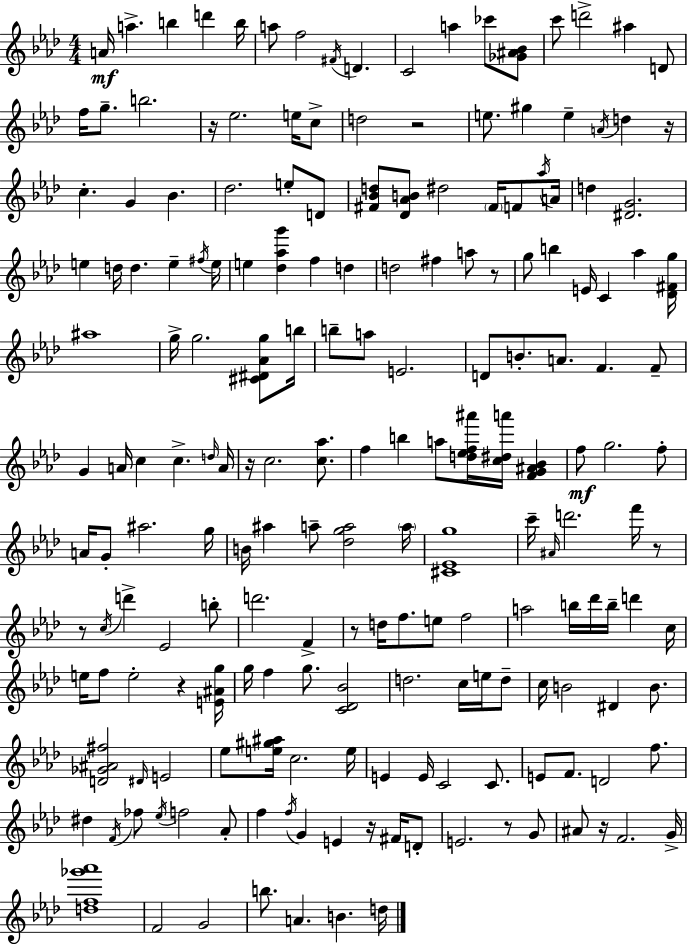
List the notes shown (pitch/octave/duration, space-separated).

A4/s A5/q. B5/q D6/q B5/s A5/e F5/h {F#4/s} D4/q. C4/h A5/q Cb6/e [Gb4,A#4,Bb4]/e C6/e D6/h A#5/q D4/e F5/s G5/e. B5/h. R/s Eb5/h. E5/s C5/e D5/h R/h E5/e. G#5/q E5/q {A4/s} D5/q R/s C5/q. G4/q Bb4/q. Db5/h. E5/e D4/e [F#4,Bb4,D5]/e [Db4,Ab4,B4]/e D#5/h F#4/s F4/e {Ab5/s} A4/s D5/q [D#4,G4]/h. E5/q D5/s D5/q. E5/q {F#5/s} E5/s E5/q [Db5,Ab5,G6]/q F5/q D5/q D5/h F#5/q A5/e R/e G5/e B5/q E4/s C4/q Ab5/q [Db4,F#4,G5]/s A#5/w G5/s G5/h. [C#4,D#4,Ab4,G5]/e B5/s B5/e A5/e E4/h. D4/e B4/e. A4/e. F4/q. F4/e G4/q A4/s C5/q C5/q. {D5/s} A4/s R/s C5/h. [C5,Ab5]/e. F5/q B5/q A5/e [D5,Eb5,F5,A#6]/s [C5,D#5,A6]/s [F4,G4,A#4,Bb4]/q F5/e G5/h. F5/e A4/s G4/e A#5/h. G5/s B4/s A#5/q A5/e [Db5,G5,A5]/h A5/s [C#4,Eb4,G5]/w C6/s {A#4/s} D6/h. F6/s R/e R/e {C5/s} D6/q Eb4/h B5/e D6/h. F4/q R/e D5/s F5/e. E5/e F5/h A5/h B5/s Db6/s B5/s D6/q C5/s E5/s F5/e E5/h R/q [E4,A#4,G5]/s G5/s F5/q G5/e. [C4,Db4,Bb4]/h D5/h. C5/s E5/s D5/e C5/s B4/h D#4/q B4/e. [D4,Gb4,A#4,F#5]/h {D#4/s} E4/h Eb5/e [E5,G#5,A#5]/s C5/h. E5/s E4/q E4/s C4/h C4/e. E4/e F4/e. D4/h F5/e. D#5/q {F4/s} Fb5/e {Eb5/s} F5/h Ab4/e F5/q {F5/s} G4/q E4/q R/s F#4/s D4/e E4/h. R/e G4/e A#4/e R/s F4/h. G4/s [D5,F5,Gb6,Ab6]/w F4/h G4/h B5/e. A4/q. B4/q. D5/s